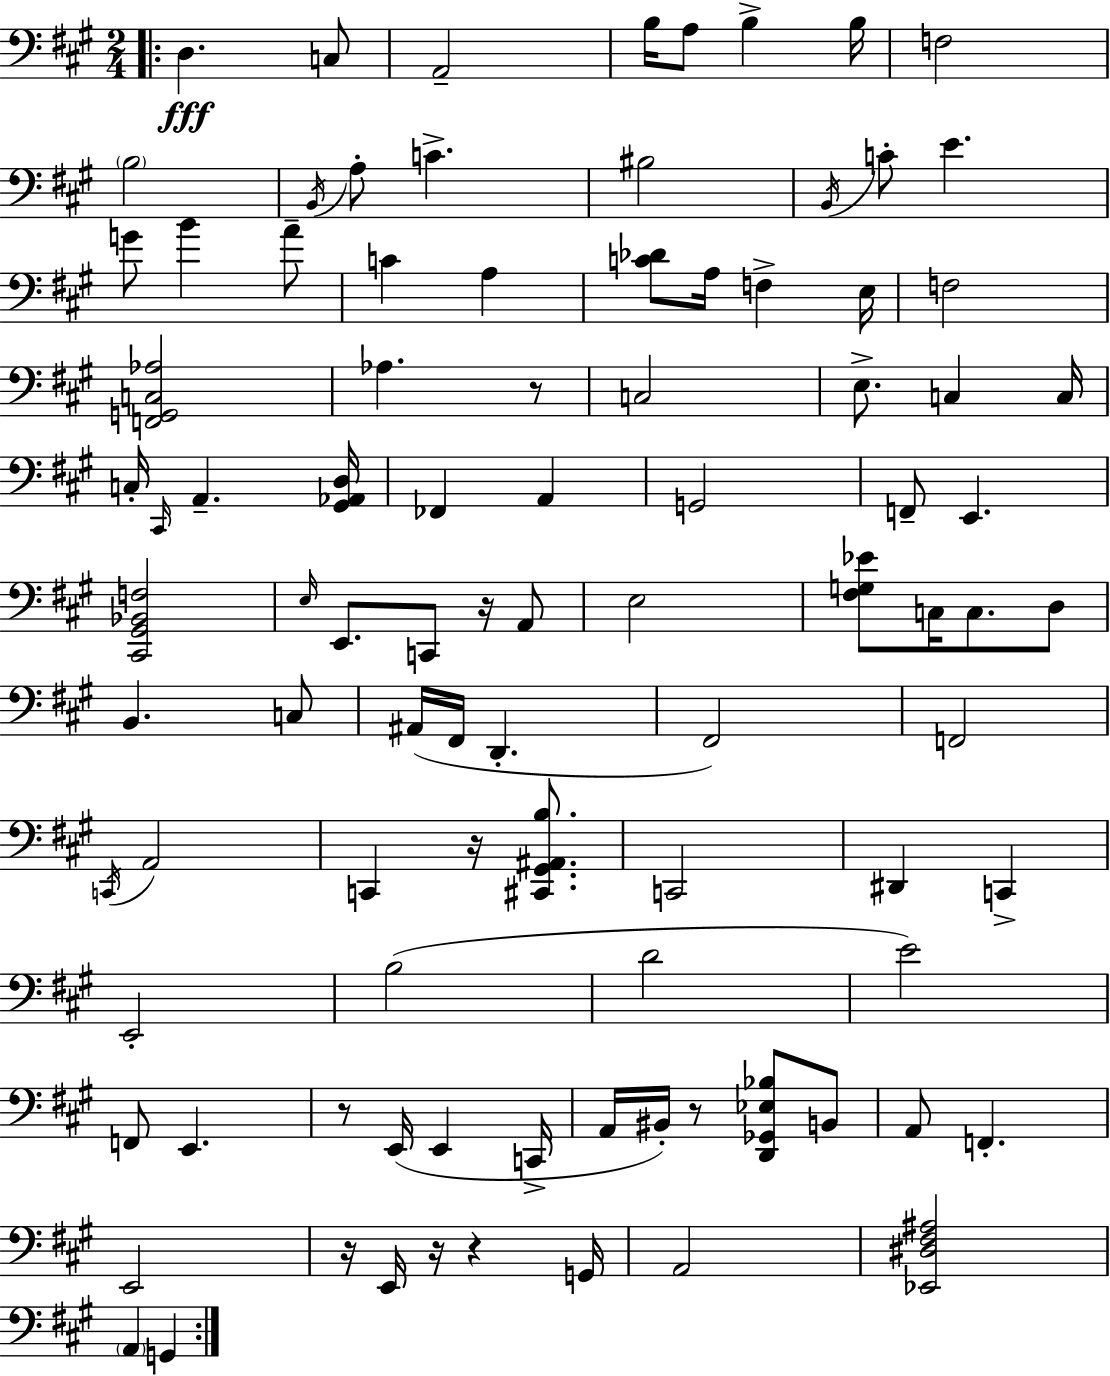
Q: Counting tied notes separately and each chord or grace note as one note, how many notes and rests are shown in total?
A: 95